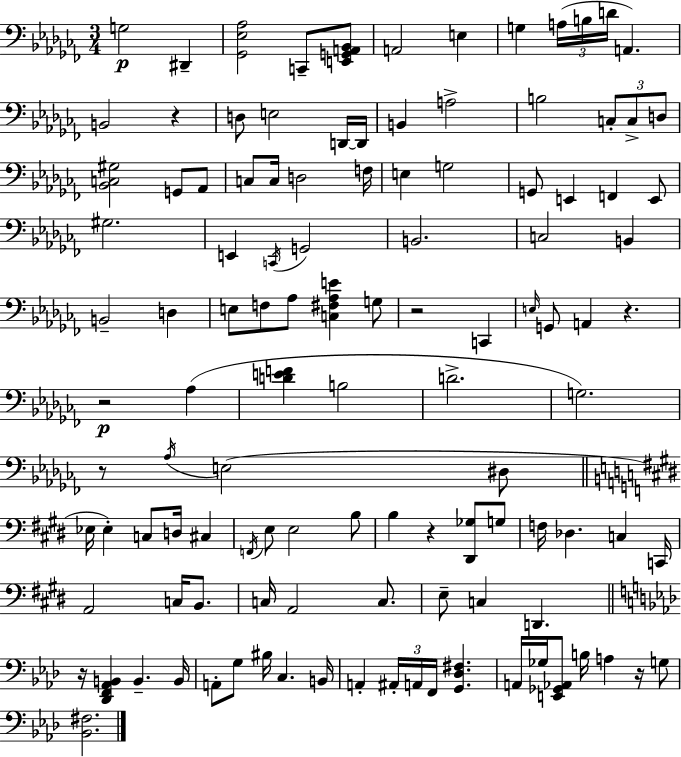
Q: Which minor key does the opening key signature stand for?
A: Ab minor